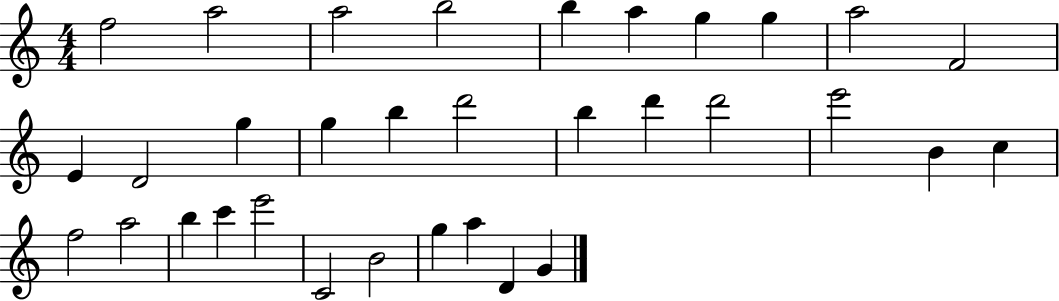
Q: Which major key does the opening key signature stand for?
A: C major